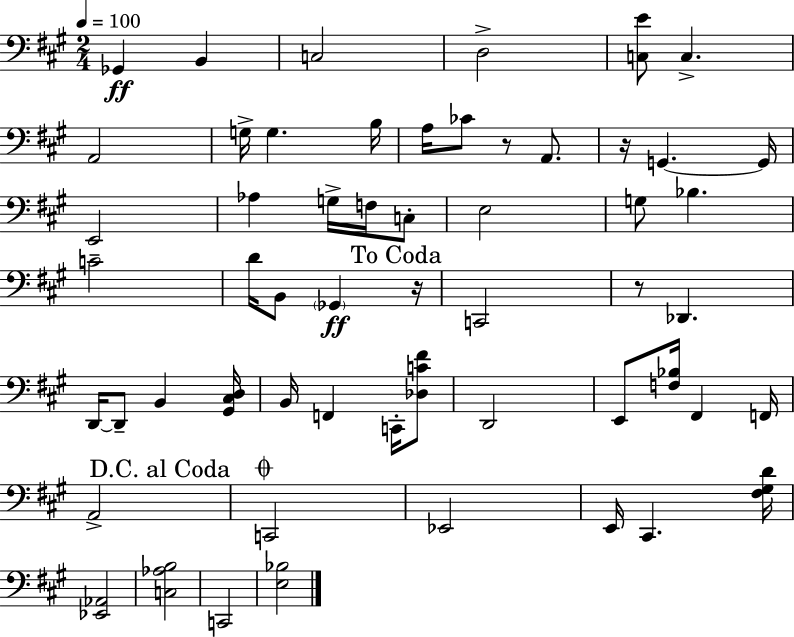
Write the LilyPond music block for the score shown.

{
  \clef bass
  \numericTimeSignature
  \time 2/4
  \key a \major
  \tempo 4 = 100
  ges,4\ff b,4 | c2 | d2-> | <c e'>8 c4.-> | \break a,2 | g16-> g4. b16 | a16 ces'8 r8 a,8. | r16 g,4.~ g,16 | \break e,2 | aes4 g16-> f16 c8-. | e2 | g8 bes4. | \break c'2-- | d'16 b,8 \parenthesize ges,4\ff r16 | \once \override Score.RehearsalMark.break-visibility = #begin-of-line-invisible \once \override Score.RehearsalMark.self-alignment-X = #RIGHT \mark "To Coda" c,2 | r8 des,4. | \break d,16~ d,8-- b,4 <gis, cis d>16 | b,16 f,4 c,16-. <des c' fis'>8 | d,2 | e,8 <f bes>16 fis,4 f,16 | \break a,2-> | \once \override Score.RehearsalMark.break-visibility = #begin-of-line-invisible \once \override Score.RehearsalMark.self-alignment-X = #RIGHT \mark "D.C. al Coda" <>^\markup { \musicglyph "scripts.coda" } c,2 | ees,2 | e,16 cis,4. <fis gis d'>16 | \break <ees, aes,>2 | <c aes b>2 | c,2 | <e bes>2 | \break \bar "|."
}